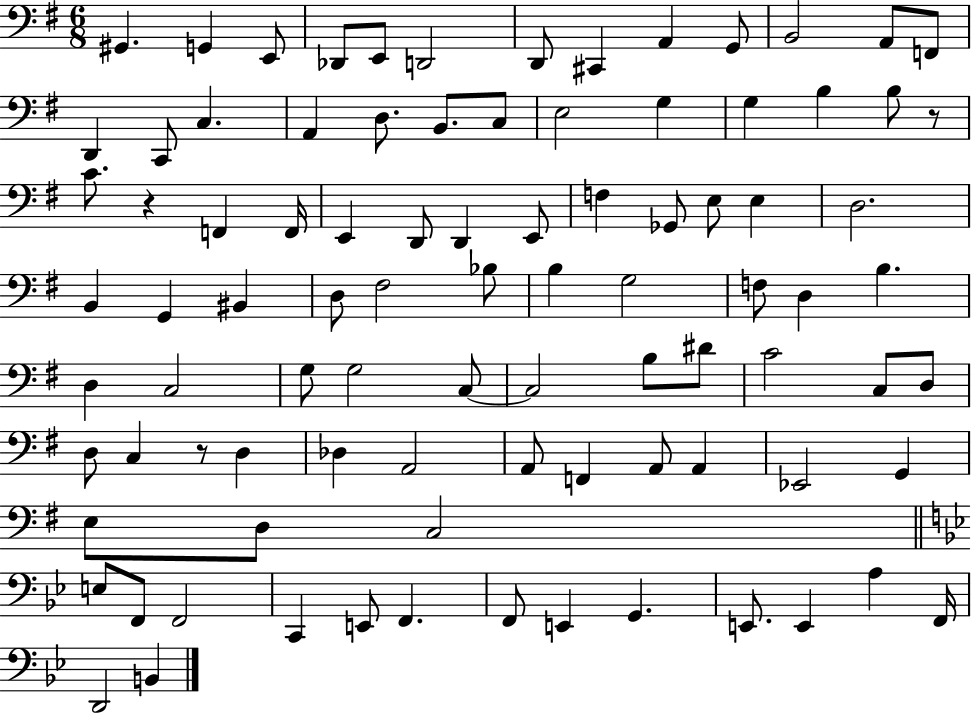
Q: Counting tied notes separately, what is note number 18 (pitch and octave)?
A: D3